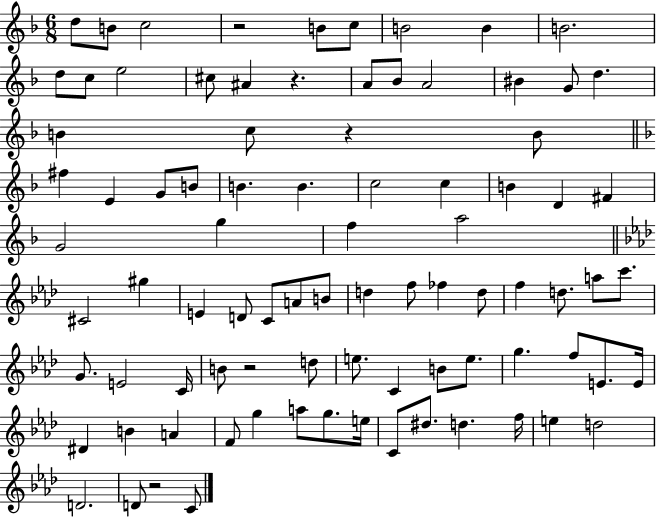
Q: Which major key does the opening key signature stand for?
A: F major